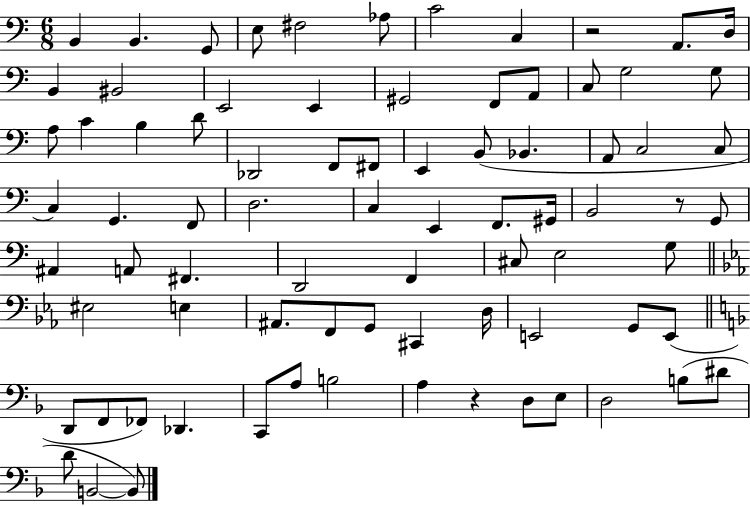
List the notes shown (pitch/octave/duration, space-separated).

B2/q B2/q. G2/e E3/e F#3/h Ab3/e C4/h C3/q R/h A2/e. D3/s B2/q B#2/h E2/h E2/q G#2/h F2/e A2/e C3/e G3/h G3/e A3/e C4/q B3/q D4/e Db2/h F2/e F#2/e E2/q B2/e Bb2/q. A2/e C3/h C3/e C3/q G2/q. F2/e D3/h. C3/q E2/q F2/e. G#2/s B2/h R/e G2/e A#2/q A2/e F#2/q. D2/h F2/q C#3/e E3/h G3/e E#3/h E3/q A#2/e. F2/e G2/e C#2/q D3/s E2/h G2/e E2/e D2/e F2/e Fb2/e Db2/q. C2/e A3/e B3/h A3/q R/q D3/e E3/e D3/h B3/e D#4/e D4/e B2/h B2/e